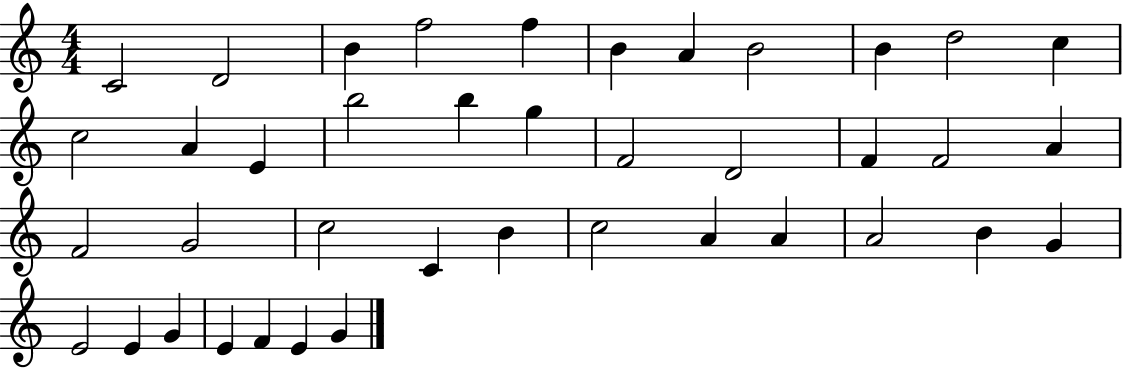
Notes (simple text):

C4/h D4/h B4/q F5/h F5/q B4/q A4/q B4/h B4/q D5/h C5/q C5/h A4/q E4/q B5/h B5/q G5/q F4/h D4/h F4/q F4/h A4/q F4/h G4/h C5/h C4/q B4/q C5/h A4/q A4/q A4/h B4/q G4/q E4/h E4/q G4/q E4/q F4/q E4/q G4/q